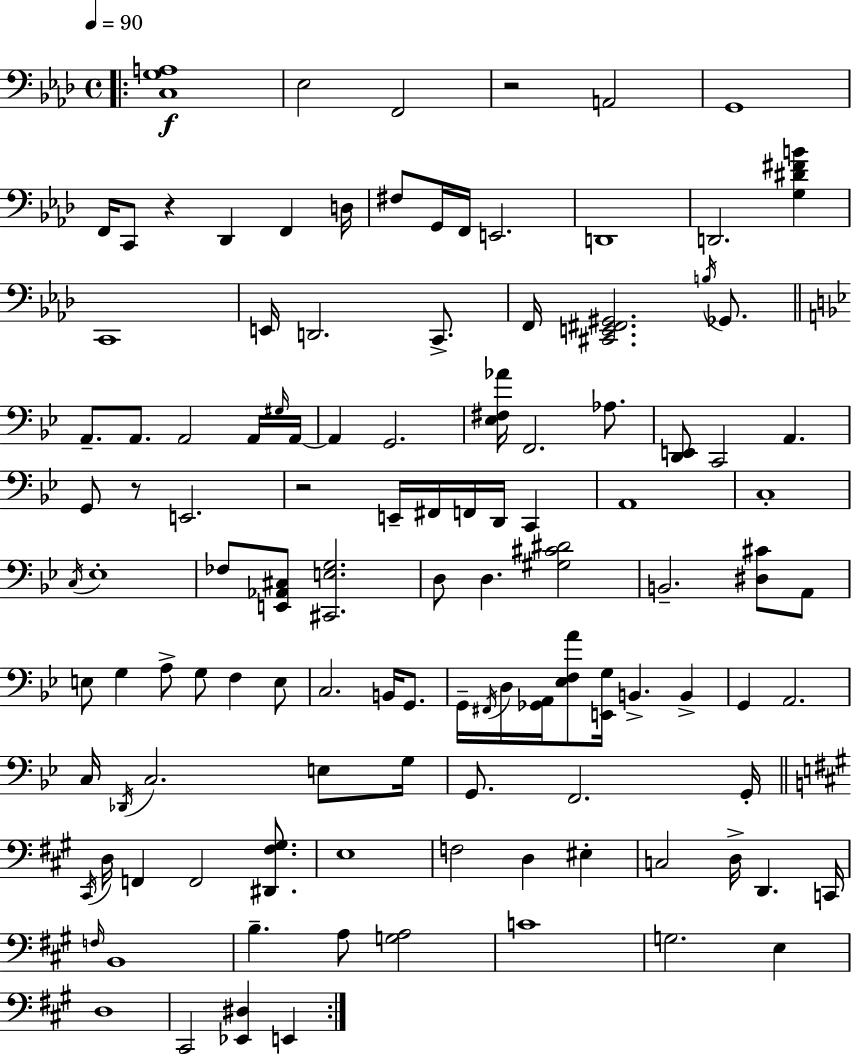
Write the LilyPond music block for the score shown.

{
  \clef bass
  \time 4/4
  \defaultTimeSignature
  \key aes \major
  \tempo 4 = 90
  \repeat volta 2 { \bar ".|:" <c g a>1\f | ees2 f,2 | r2 a,2 | g,1 | \break f,16 c,8 r4 des,4 f,4 d16 | fis8 g,16 f,16 e,2. | d,1 | d,2. <g dis' fis' b'>4 | \break c,1 | e,16 d,2. c,8.-> | f,16 <cis, e, fis, gis,>2. \acciaccatura { b16 } ges,8. | \bar "||" \break \key g \minor a,8.-- a,8. a,2 a,16 \grace { gis16 } a,16~ | a,4 g,2. | <ees fis aes'>16 f,2. aes8. | <d, e,>8 c,2 a,4. | \break g,8 r8 e,2. | r2 e,16-- fis,16 f,16 d,16 c,4 | a,1 | c1-. | \break \acciaccatura { c16 } ees1-. | fes8 <e, aes, cis>8 <cis, e g>2. | d8 d4. <gis cis' dis'>2 | b,2.-- <dis cis'>8 a,8 | \break e8 g4 a8-> g8 f4 e8 | c2. b,16 g,8. | g,16-- \acciaccatura { fis,16 } d16 <ges, a,>16 <ees f a'>8 <e, g>16 b,4.-> b,4-> | g,4 a,2. | \break c16 \acciaccatura { des,16 } c2. e8 g16 | g,8. f,2. g,16-. | \bar "||" \break \key a \major \acciaccatura { cis,16 } d16 f,4 f,2 <dis, fis gis>8. | e1 | f2 d4 eis4-. | c2 d16-> d,4. c,16 | \break \grace { f16 } b,1 | b4.-- a8 <g a>2 | c'1 | g2. e4 | \break d1 | cis,2 <ees, dis>4 e,4 | }
}